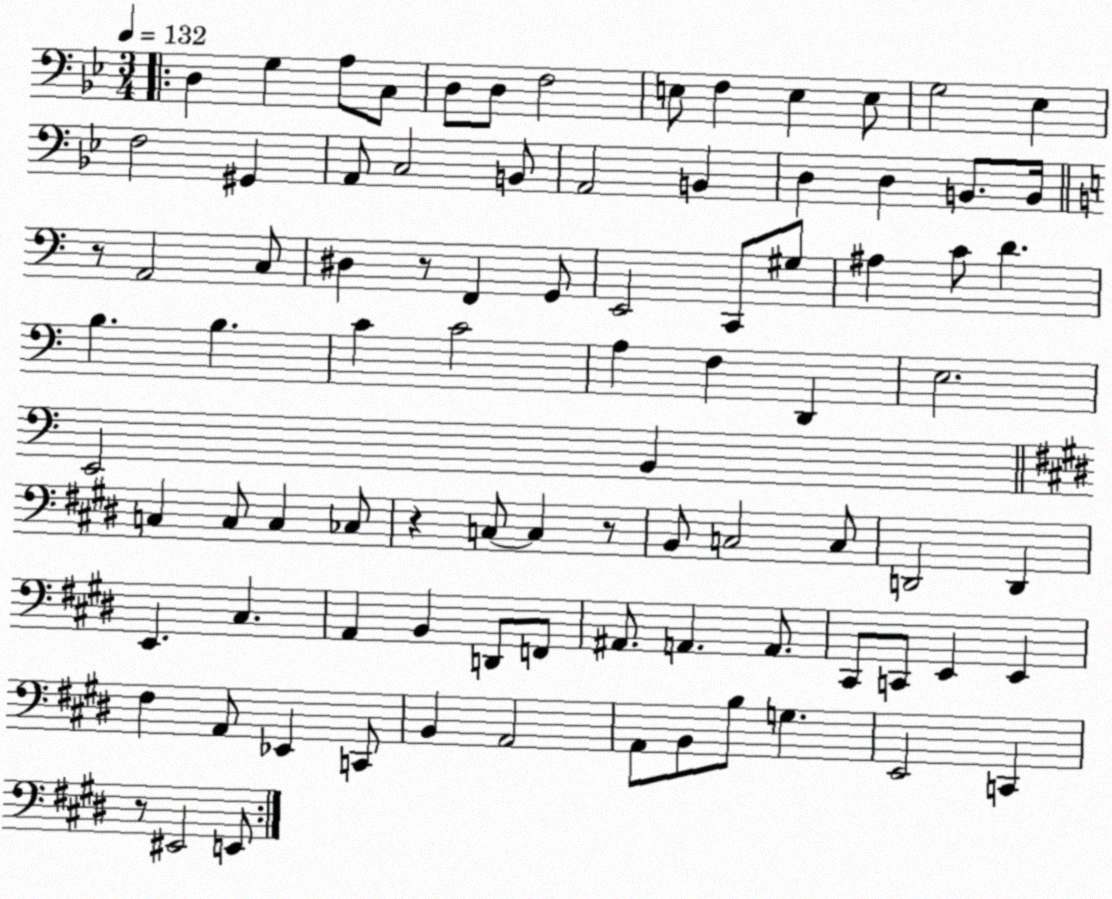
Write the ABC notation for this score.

X:1
T:
M:3/4
L:1/8
Q:1/4=132
K:Bb clef=bass
|: D,2 G,2 A, C, | D, D, F,4 | =E, F,2 =E,2 =E, | G,4 E,2 |
F,4 ^G,,2 | A,, C,4 =B,, | A,,4 =B,,2 | D,2 D,2 =B,,3/2 =B,,/2 ||
K:C clef=bass
z A,,4 C, | ^D,2 z F,,2 G,, | E,,4 C,, ^G, | ^A,2 C D3 |
B,3 B,3 | C2 C4 | A,2 F,2 D,,2 | E,6 |
E,,4 B,,2 ||
K:E clef=bass
=C,2 =C, =C,2 _C, | z2 =C,- =C,2 z | B,, =C,4 =C, | =D,,4 =D,,2 |
E,,3 C,3 | A,,2 B,,2 =D,, =F,, | ^A,,3/2 =A,,3 =A,,3/2 | C,, =C,, E,,2 E,,2 |
F,2 A,, _E,,2 =C,, | B,,2 A,,4 | A,, B,, B, =G,3 | E,,4 =C,,2 |
z ^E,,4 =E,, :|